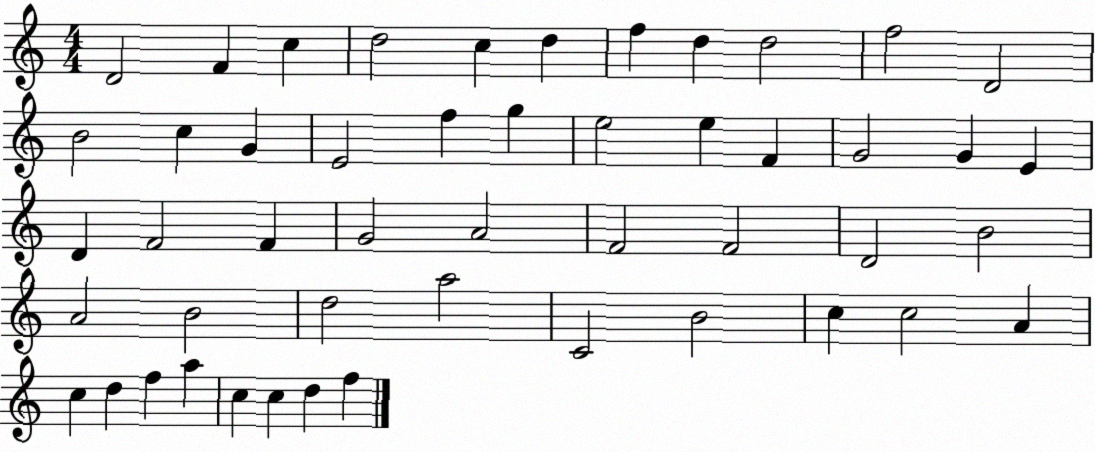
X:1
T:
M:4/4
L:1/8
K:C
D4 F2 c2 | d4 c2 d2 | f2 d2 d4 | f4 D4 |
B4 c2 G2 | E4 f2 g2 | e4 e2 F2 | G4 G2 E2 |
D2 F4 F2 | G4 A4 | F4 F4 | D4 B4 |
A4 B4 | d4 a4 | C4 B4 | c2 c4 A2 |
c2 d2 f2 a2 | c2 c2 d2 f2 |]